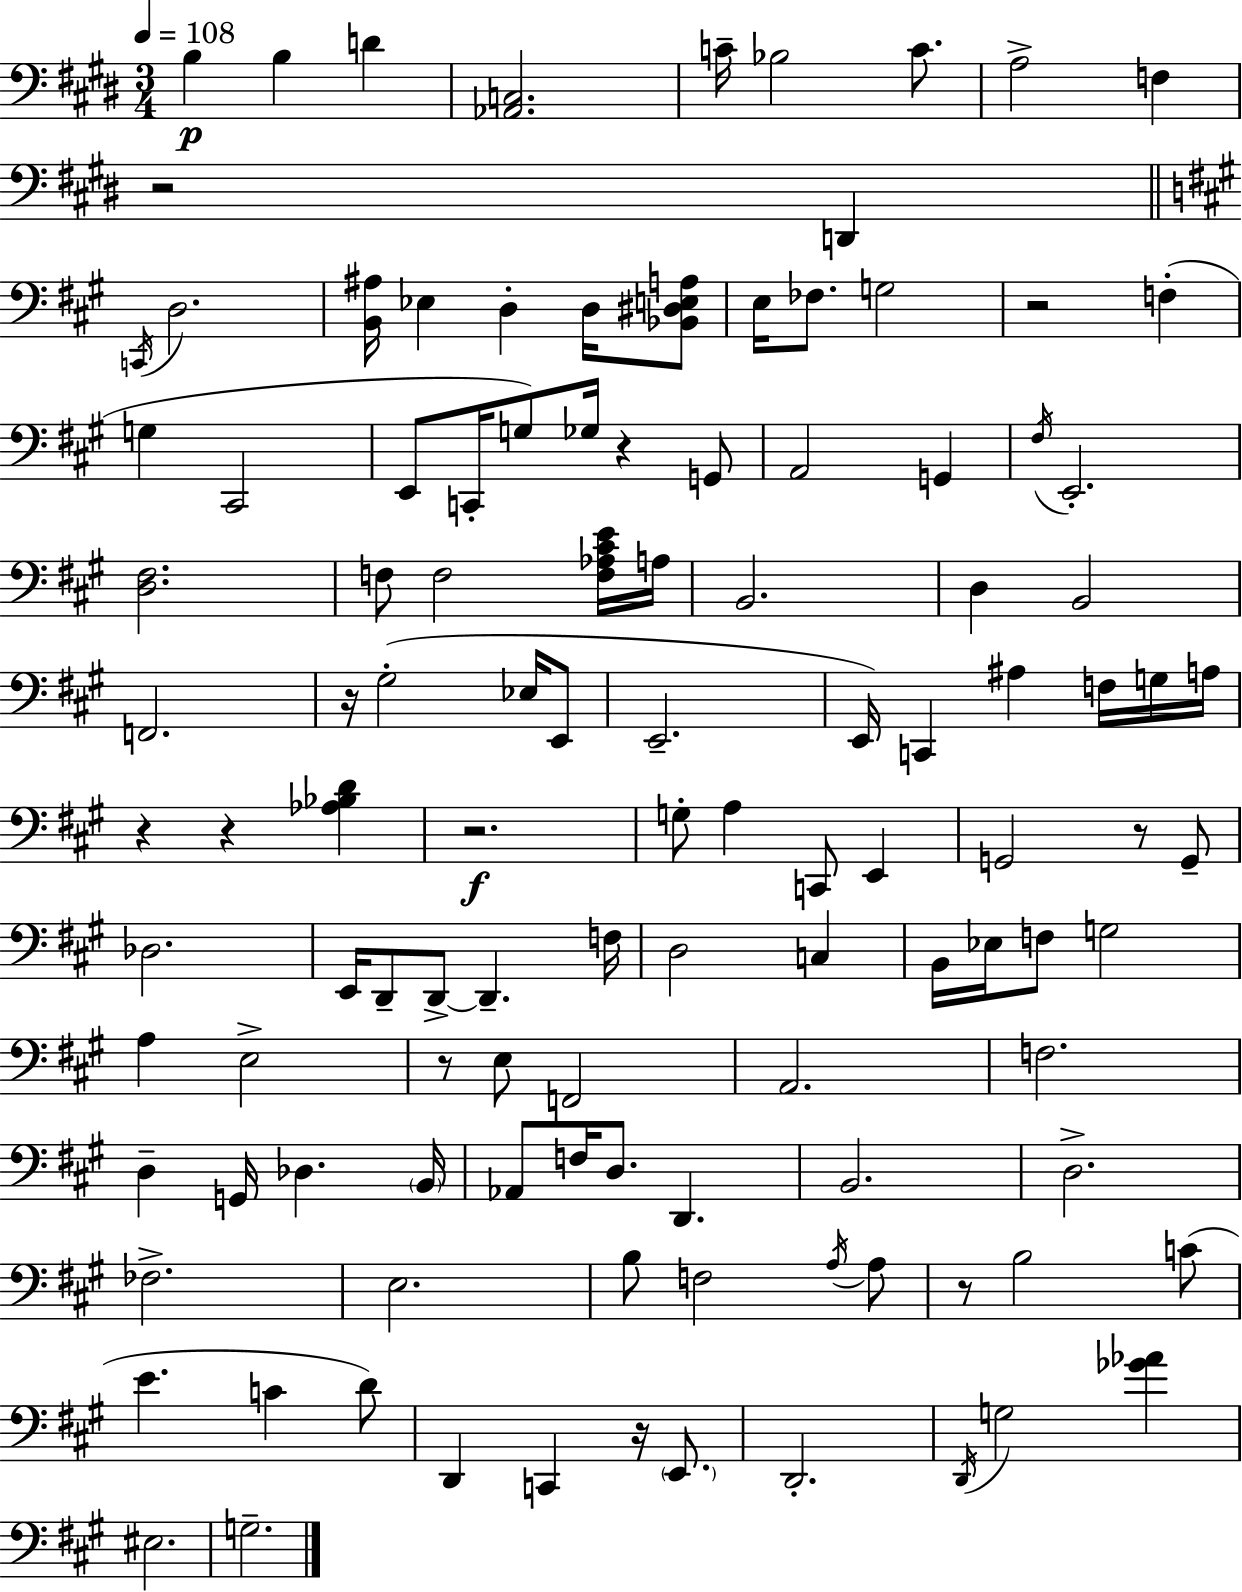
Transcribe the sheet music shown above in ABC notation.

X:1
T:
M:3/4
L:1/8
Q:1/4=108
K:E clef=bass
!p!B,2 B,2 =D2 | [_A,,=C,]6 | !tenuto!=C/2 _B,4 =C3/2 | !accent!A,4 =F,2 |
z4 =D,,2 ||
K:A clef=bass
{/=C,,/2} D,6 | [B,,^A,]/2 _E,2 .D,2 D,/2 [_B,,^D,=E,=A,] | E,/2 _F,3/2 =G,4 | z4 (.=F,2 |
=G,2 C,,4 | E,, .=C,,/2 =G,) _G,/2 z2 =G,, | A,,4 =G,,2 | {/F,/2} .E,,6 |
[D,F,]6 | =F, =F,4 [=F,_A,CE]/2 =A,/2 | B,,6 | D,2 B,,4 |
=F,,6 | z/2 (.G,4 _E,/2 =E,, | !tenuto!E,,6 | E,,/2) =C,,2 ^A,2 =F,/2 =G,/2 =A,/2 |
z2 z2 [_A,_B,D]2 | !f!z6 | .=G, A,2 =C,, E,,2 | =G,,4 z !tenuto!=G,, |
_D,6 | E,,/2 !tenuto!D,, !accent!D,,- !tenuto!D,,3 =F,/2 | D,4 =C,2 | B,,/2 _E,/2 =F, =G,4 |
A,2 !accent!E,4 | z E, =F,,4 | A,,6 | =F,6 |
!tenuto!D,2 =G,,/2 _D,3 B,,/2 | _A,, =F,/2 D,3/2 D,,3 | B,,6 | !accent!D,6 |
!accent!_F,6 | E,6 | B, =F,4 {/A,/2} A, | z B,4 (=C |
E3 =C2 D) | D,,2 =C,,2 z/2 E,,3/2 | .D,,6 | {/D,,/2} =G,4 [_G_A]2 |
^E,6 | !tenuto!=G,6 |]